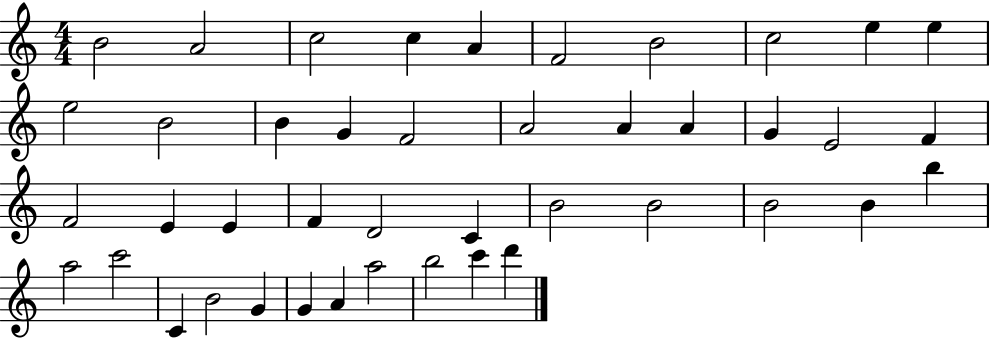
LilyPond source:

{
  \clef treble
  \numericTimeSignature
  \time 4/4
  \key c \major
  b'2 a'2 | c''2 c''4 a'4 | f'2 b'2 | c''2 e''4 e''4 | \break e''2 b'2 | b'4 g'4 f'2 | a'2 a'4 a'4 | g'4 e'2 f'4 | \break f'2 e'4 e'4 | f'4 d'2 c'4 | b'2 b'2 | b'2 b'4 b''4 | \break a''2 c'''2 | c'4 b'2 g'4 | g'4 a'4 a''2 | b''2 c'''4 d'''4 | \break \bar "|."
}